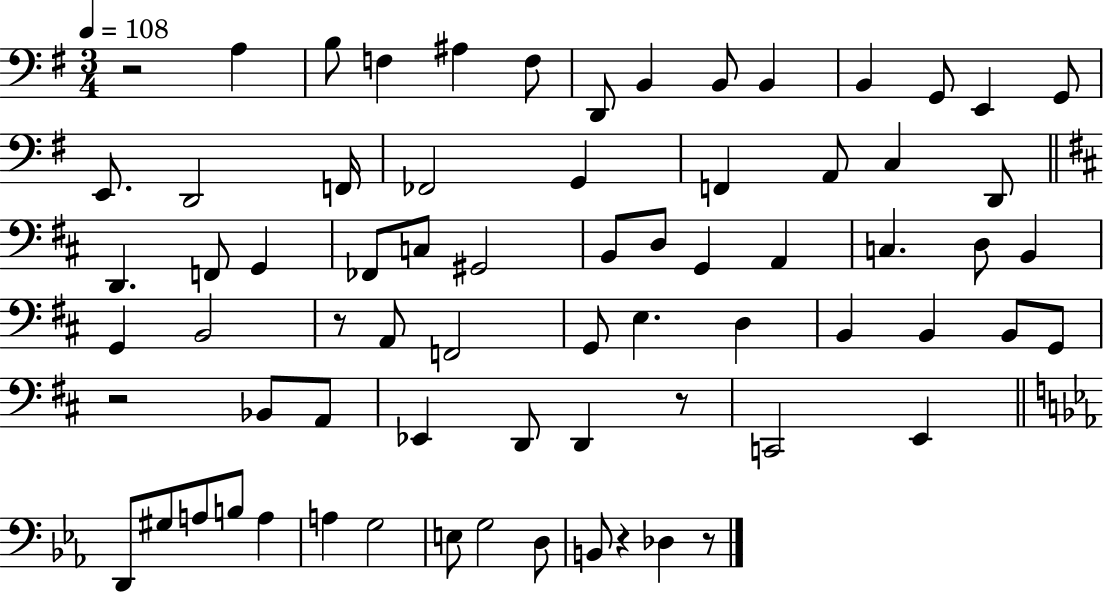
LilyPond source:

{
  \clef bass
  \numericTimeSignature
  \time 3/4
  \key g \major
  \tempo 4 = 108
  r2 a4 | b8 f4 ais4 f8 | d,8 b,4 b,8 b,4 | b,4 g,8 e,4 g,8 | \break e,8. d,2 f,16 | fes,2 g,4 | f,4 a,8 c4 d,8 | \bar "||" \break \key d \major d,4. f,8 g,4 | fes,8 c8 gis,2 | b,8 d8 g,4 a,4 | c4. d8 b,4 | \break g,4 b,2 | r8 a,8 f,2 | g,8 e4. d4 | b,4 b,4 b,8 g,8 | \break r2 bes,8 a,8 | ees,4 d,8 d,4 r8 | c,2 e,4 | \bar "||" \break \key ees \major d,8 gis8 a8 b8 a4 | a4 g2 | e8 g2 d8 | b,8 r4 des4 r8 | \break \bar "|."
}